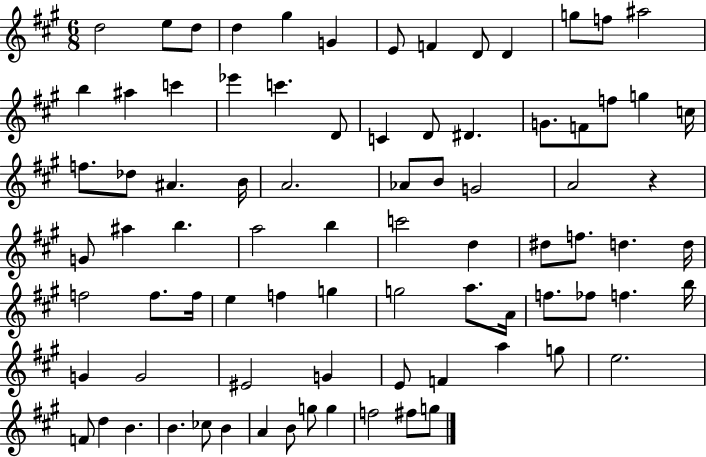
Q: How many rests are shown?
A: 1